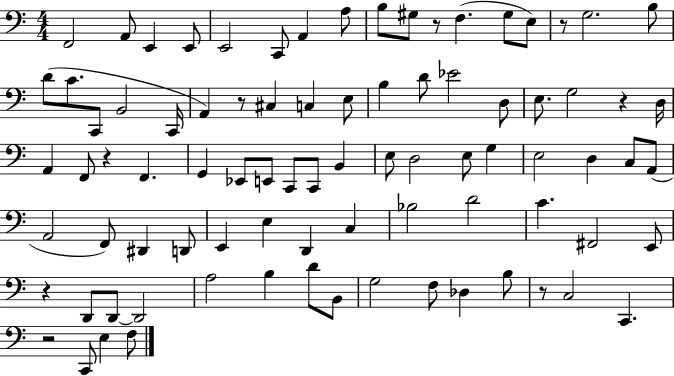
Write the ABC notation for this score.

X:1
T:
M:4/4
L:1/8
K:C clef=bass
F,,4 A,, E,,2 E,, | E,,4 C,, A,,2 A, | B, ^G, z (F,3 ^G, E,) | z G,6 B, |
(D C3/2 C,, B,,4 C,,/2 | A,,2) z ^C,2 =C,2 E, | B,2 D _E4 D, | E,3/2 G,4 z2 D,/2 |
A,,2 F,, z2 F,,3 | G,,2 _E,, =E,, C,, C,, B,,2 | E, D,4 E, G,2 | E,4 D,2 C, (A,, |
A,,4 F,,) ^D,,2 =D,, | E,,2 E,2 D,,2 C,2 | _B,4 D4 | C3 ^F,,4 E,, |
z2 D,, D,,- D,,4 | A,4 B,2 D B,, | G,4 F, _D,2 B, | z C,4 C,,3 |
z4 C,, E,2 F, |]